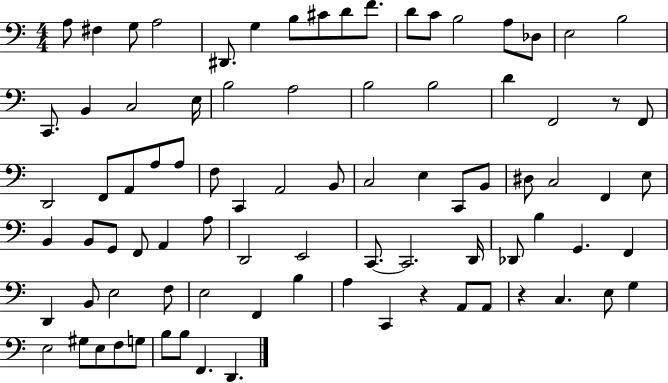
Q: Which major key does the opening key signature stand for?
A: C major